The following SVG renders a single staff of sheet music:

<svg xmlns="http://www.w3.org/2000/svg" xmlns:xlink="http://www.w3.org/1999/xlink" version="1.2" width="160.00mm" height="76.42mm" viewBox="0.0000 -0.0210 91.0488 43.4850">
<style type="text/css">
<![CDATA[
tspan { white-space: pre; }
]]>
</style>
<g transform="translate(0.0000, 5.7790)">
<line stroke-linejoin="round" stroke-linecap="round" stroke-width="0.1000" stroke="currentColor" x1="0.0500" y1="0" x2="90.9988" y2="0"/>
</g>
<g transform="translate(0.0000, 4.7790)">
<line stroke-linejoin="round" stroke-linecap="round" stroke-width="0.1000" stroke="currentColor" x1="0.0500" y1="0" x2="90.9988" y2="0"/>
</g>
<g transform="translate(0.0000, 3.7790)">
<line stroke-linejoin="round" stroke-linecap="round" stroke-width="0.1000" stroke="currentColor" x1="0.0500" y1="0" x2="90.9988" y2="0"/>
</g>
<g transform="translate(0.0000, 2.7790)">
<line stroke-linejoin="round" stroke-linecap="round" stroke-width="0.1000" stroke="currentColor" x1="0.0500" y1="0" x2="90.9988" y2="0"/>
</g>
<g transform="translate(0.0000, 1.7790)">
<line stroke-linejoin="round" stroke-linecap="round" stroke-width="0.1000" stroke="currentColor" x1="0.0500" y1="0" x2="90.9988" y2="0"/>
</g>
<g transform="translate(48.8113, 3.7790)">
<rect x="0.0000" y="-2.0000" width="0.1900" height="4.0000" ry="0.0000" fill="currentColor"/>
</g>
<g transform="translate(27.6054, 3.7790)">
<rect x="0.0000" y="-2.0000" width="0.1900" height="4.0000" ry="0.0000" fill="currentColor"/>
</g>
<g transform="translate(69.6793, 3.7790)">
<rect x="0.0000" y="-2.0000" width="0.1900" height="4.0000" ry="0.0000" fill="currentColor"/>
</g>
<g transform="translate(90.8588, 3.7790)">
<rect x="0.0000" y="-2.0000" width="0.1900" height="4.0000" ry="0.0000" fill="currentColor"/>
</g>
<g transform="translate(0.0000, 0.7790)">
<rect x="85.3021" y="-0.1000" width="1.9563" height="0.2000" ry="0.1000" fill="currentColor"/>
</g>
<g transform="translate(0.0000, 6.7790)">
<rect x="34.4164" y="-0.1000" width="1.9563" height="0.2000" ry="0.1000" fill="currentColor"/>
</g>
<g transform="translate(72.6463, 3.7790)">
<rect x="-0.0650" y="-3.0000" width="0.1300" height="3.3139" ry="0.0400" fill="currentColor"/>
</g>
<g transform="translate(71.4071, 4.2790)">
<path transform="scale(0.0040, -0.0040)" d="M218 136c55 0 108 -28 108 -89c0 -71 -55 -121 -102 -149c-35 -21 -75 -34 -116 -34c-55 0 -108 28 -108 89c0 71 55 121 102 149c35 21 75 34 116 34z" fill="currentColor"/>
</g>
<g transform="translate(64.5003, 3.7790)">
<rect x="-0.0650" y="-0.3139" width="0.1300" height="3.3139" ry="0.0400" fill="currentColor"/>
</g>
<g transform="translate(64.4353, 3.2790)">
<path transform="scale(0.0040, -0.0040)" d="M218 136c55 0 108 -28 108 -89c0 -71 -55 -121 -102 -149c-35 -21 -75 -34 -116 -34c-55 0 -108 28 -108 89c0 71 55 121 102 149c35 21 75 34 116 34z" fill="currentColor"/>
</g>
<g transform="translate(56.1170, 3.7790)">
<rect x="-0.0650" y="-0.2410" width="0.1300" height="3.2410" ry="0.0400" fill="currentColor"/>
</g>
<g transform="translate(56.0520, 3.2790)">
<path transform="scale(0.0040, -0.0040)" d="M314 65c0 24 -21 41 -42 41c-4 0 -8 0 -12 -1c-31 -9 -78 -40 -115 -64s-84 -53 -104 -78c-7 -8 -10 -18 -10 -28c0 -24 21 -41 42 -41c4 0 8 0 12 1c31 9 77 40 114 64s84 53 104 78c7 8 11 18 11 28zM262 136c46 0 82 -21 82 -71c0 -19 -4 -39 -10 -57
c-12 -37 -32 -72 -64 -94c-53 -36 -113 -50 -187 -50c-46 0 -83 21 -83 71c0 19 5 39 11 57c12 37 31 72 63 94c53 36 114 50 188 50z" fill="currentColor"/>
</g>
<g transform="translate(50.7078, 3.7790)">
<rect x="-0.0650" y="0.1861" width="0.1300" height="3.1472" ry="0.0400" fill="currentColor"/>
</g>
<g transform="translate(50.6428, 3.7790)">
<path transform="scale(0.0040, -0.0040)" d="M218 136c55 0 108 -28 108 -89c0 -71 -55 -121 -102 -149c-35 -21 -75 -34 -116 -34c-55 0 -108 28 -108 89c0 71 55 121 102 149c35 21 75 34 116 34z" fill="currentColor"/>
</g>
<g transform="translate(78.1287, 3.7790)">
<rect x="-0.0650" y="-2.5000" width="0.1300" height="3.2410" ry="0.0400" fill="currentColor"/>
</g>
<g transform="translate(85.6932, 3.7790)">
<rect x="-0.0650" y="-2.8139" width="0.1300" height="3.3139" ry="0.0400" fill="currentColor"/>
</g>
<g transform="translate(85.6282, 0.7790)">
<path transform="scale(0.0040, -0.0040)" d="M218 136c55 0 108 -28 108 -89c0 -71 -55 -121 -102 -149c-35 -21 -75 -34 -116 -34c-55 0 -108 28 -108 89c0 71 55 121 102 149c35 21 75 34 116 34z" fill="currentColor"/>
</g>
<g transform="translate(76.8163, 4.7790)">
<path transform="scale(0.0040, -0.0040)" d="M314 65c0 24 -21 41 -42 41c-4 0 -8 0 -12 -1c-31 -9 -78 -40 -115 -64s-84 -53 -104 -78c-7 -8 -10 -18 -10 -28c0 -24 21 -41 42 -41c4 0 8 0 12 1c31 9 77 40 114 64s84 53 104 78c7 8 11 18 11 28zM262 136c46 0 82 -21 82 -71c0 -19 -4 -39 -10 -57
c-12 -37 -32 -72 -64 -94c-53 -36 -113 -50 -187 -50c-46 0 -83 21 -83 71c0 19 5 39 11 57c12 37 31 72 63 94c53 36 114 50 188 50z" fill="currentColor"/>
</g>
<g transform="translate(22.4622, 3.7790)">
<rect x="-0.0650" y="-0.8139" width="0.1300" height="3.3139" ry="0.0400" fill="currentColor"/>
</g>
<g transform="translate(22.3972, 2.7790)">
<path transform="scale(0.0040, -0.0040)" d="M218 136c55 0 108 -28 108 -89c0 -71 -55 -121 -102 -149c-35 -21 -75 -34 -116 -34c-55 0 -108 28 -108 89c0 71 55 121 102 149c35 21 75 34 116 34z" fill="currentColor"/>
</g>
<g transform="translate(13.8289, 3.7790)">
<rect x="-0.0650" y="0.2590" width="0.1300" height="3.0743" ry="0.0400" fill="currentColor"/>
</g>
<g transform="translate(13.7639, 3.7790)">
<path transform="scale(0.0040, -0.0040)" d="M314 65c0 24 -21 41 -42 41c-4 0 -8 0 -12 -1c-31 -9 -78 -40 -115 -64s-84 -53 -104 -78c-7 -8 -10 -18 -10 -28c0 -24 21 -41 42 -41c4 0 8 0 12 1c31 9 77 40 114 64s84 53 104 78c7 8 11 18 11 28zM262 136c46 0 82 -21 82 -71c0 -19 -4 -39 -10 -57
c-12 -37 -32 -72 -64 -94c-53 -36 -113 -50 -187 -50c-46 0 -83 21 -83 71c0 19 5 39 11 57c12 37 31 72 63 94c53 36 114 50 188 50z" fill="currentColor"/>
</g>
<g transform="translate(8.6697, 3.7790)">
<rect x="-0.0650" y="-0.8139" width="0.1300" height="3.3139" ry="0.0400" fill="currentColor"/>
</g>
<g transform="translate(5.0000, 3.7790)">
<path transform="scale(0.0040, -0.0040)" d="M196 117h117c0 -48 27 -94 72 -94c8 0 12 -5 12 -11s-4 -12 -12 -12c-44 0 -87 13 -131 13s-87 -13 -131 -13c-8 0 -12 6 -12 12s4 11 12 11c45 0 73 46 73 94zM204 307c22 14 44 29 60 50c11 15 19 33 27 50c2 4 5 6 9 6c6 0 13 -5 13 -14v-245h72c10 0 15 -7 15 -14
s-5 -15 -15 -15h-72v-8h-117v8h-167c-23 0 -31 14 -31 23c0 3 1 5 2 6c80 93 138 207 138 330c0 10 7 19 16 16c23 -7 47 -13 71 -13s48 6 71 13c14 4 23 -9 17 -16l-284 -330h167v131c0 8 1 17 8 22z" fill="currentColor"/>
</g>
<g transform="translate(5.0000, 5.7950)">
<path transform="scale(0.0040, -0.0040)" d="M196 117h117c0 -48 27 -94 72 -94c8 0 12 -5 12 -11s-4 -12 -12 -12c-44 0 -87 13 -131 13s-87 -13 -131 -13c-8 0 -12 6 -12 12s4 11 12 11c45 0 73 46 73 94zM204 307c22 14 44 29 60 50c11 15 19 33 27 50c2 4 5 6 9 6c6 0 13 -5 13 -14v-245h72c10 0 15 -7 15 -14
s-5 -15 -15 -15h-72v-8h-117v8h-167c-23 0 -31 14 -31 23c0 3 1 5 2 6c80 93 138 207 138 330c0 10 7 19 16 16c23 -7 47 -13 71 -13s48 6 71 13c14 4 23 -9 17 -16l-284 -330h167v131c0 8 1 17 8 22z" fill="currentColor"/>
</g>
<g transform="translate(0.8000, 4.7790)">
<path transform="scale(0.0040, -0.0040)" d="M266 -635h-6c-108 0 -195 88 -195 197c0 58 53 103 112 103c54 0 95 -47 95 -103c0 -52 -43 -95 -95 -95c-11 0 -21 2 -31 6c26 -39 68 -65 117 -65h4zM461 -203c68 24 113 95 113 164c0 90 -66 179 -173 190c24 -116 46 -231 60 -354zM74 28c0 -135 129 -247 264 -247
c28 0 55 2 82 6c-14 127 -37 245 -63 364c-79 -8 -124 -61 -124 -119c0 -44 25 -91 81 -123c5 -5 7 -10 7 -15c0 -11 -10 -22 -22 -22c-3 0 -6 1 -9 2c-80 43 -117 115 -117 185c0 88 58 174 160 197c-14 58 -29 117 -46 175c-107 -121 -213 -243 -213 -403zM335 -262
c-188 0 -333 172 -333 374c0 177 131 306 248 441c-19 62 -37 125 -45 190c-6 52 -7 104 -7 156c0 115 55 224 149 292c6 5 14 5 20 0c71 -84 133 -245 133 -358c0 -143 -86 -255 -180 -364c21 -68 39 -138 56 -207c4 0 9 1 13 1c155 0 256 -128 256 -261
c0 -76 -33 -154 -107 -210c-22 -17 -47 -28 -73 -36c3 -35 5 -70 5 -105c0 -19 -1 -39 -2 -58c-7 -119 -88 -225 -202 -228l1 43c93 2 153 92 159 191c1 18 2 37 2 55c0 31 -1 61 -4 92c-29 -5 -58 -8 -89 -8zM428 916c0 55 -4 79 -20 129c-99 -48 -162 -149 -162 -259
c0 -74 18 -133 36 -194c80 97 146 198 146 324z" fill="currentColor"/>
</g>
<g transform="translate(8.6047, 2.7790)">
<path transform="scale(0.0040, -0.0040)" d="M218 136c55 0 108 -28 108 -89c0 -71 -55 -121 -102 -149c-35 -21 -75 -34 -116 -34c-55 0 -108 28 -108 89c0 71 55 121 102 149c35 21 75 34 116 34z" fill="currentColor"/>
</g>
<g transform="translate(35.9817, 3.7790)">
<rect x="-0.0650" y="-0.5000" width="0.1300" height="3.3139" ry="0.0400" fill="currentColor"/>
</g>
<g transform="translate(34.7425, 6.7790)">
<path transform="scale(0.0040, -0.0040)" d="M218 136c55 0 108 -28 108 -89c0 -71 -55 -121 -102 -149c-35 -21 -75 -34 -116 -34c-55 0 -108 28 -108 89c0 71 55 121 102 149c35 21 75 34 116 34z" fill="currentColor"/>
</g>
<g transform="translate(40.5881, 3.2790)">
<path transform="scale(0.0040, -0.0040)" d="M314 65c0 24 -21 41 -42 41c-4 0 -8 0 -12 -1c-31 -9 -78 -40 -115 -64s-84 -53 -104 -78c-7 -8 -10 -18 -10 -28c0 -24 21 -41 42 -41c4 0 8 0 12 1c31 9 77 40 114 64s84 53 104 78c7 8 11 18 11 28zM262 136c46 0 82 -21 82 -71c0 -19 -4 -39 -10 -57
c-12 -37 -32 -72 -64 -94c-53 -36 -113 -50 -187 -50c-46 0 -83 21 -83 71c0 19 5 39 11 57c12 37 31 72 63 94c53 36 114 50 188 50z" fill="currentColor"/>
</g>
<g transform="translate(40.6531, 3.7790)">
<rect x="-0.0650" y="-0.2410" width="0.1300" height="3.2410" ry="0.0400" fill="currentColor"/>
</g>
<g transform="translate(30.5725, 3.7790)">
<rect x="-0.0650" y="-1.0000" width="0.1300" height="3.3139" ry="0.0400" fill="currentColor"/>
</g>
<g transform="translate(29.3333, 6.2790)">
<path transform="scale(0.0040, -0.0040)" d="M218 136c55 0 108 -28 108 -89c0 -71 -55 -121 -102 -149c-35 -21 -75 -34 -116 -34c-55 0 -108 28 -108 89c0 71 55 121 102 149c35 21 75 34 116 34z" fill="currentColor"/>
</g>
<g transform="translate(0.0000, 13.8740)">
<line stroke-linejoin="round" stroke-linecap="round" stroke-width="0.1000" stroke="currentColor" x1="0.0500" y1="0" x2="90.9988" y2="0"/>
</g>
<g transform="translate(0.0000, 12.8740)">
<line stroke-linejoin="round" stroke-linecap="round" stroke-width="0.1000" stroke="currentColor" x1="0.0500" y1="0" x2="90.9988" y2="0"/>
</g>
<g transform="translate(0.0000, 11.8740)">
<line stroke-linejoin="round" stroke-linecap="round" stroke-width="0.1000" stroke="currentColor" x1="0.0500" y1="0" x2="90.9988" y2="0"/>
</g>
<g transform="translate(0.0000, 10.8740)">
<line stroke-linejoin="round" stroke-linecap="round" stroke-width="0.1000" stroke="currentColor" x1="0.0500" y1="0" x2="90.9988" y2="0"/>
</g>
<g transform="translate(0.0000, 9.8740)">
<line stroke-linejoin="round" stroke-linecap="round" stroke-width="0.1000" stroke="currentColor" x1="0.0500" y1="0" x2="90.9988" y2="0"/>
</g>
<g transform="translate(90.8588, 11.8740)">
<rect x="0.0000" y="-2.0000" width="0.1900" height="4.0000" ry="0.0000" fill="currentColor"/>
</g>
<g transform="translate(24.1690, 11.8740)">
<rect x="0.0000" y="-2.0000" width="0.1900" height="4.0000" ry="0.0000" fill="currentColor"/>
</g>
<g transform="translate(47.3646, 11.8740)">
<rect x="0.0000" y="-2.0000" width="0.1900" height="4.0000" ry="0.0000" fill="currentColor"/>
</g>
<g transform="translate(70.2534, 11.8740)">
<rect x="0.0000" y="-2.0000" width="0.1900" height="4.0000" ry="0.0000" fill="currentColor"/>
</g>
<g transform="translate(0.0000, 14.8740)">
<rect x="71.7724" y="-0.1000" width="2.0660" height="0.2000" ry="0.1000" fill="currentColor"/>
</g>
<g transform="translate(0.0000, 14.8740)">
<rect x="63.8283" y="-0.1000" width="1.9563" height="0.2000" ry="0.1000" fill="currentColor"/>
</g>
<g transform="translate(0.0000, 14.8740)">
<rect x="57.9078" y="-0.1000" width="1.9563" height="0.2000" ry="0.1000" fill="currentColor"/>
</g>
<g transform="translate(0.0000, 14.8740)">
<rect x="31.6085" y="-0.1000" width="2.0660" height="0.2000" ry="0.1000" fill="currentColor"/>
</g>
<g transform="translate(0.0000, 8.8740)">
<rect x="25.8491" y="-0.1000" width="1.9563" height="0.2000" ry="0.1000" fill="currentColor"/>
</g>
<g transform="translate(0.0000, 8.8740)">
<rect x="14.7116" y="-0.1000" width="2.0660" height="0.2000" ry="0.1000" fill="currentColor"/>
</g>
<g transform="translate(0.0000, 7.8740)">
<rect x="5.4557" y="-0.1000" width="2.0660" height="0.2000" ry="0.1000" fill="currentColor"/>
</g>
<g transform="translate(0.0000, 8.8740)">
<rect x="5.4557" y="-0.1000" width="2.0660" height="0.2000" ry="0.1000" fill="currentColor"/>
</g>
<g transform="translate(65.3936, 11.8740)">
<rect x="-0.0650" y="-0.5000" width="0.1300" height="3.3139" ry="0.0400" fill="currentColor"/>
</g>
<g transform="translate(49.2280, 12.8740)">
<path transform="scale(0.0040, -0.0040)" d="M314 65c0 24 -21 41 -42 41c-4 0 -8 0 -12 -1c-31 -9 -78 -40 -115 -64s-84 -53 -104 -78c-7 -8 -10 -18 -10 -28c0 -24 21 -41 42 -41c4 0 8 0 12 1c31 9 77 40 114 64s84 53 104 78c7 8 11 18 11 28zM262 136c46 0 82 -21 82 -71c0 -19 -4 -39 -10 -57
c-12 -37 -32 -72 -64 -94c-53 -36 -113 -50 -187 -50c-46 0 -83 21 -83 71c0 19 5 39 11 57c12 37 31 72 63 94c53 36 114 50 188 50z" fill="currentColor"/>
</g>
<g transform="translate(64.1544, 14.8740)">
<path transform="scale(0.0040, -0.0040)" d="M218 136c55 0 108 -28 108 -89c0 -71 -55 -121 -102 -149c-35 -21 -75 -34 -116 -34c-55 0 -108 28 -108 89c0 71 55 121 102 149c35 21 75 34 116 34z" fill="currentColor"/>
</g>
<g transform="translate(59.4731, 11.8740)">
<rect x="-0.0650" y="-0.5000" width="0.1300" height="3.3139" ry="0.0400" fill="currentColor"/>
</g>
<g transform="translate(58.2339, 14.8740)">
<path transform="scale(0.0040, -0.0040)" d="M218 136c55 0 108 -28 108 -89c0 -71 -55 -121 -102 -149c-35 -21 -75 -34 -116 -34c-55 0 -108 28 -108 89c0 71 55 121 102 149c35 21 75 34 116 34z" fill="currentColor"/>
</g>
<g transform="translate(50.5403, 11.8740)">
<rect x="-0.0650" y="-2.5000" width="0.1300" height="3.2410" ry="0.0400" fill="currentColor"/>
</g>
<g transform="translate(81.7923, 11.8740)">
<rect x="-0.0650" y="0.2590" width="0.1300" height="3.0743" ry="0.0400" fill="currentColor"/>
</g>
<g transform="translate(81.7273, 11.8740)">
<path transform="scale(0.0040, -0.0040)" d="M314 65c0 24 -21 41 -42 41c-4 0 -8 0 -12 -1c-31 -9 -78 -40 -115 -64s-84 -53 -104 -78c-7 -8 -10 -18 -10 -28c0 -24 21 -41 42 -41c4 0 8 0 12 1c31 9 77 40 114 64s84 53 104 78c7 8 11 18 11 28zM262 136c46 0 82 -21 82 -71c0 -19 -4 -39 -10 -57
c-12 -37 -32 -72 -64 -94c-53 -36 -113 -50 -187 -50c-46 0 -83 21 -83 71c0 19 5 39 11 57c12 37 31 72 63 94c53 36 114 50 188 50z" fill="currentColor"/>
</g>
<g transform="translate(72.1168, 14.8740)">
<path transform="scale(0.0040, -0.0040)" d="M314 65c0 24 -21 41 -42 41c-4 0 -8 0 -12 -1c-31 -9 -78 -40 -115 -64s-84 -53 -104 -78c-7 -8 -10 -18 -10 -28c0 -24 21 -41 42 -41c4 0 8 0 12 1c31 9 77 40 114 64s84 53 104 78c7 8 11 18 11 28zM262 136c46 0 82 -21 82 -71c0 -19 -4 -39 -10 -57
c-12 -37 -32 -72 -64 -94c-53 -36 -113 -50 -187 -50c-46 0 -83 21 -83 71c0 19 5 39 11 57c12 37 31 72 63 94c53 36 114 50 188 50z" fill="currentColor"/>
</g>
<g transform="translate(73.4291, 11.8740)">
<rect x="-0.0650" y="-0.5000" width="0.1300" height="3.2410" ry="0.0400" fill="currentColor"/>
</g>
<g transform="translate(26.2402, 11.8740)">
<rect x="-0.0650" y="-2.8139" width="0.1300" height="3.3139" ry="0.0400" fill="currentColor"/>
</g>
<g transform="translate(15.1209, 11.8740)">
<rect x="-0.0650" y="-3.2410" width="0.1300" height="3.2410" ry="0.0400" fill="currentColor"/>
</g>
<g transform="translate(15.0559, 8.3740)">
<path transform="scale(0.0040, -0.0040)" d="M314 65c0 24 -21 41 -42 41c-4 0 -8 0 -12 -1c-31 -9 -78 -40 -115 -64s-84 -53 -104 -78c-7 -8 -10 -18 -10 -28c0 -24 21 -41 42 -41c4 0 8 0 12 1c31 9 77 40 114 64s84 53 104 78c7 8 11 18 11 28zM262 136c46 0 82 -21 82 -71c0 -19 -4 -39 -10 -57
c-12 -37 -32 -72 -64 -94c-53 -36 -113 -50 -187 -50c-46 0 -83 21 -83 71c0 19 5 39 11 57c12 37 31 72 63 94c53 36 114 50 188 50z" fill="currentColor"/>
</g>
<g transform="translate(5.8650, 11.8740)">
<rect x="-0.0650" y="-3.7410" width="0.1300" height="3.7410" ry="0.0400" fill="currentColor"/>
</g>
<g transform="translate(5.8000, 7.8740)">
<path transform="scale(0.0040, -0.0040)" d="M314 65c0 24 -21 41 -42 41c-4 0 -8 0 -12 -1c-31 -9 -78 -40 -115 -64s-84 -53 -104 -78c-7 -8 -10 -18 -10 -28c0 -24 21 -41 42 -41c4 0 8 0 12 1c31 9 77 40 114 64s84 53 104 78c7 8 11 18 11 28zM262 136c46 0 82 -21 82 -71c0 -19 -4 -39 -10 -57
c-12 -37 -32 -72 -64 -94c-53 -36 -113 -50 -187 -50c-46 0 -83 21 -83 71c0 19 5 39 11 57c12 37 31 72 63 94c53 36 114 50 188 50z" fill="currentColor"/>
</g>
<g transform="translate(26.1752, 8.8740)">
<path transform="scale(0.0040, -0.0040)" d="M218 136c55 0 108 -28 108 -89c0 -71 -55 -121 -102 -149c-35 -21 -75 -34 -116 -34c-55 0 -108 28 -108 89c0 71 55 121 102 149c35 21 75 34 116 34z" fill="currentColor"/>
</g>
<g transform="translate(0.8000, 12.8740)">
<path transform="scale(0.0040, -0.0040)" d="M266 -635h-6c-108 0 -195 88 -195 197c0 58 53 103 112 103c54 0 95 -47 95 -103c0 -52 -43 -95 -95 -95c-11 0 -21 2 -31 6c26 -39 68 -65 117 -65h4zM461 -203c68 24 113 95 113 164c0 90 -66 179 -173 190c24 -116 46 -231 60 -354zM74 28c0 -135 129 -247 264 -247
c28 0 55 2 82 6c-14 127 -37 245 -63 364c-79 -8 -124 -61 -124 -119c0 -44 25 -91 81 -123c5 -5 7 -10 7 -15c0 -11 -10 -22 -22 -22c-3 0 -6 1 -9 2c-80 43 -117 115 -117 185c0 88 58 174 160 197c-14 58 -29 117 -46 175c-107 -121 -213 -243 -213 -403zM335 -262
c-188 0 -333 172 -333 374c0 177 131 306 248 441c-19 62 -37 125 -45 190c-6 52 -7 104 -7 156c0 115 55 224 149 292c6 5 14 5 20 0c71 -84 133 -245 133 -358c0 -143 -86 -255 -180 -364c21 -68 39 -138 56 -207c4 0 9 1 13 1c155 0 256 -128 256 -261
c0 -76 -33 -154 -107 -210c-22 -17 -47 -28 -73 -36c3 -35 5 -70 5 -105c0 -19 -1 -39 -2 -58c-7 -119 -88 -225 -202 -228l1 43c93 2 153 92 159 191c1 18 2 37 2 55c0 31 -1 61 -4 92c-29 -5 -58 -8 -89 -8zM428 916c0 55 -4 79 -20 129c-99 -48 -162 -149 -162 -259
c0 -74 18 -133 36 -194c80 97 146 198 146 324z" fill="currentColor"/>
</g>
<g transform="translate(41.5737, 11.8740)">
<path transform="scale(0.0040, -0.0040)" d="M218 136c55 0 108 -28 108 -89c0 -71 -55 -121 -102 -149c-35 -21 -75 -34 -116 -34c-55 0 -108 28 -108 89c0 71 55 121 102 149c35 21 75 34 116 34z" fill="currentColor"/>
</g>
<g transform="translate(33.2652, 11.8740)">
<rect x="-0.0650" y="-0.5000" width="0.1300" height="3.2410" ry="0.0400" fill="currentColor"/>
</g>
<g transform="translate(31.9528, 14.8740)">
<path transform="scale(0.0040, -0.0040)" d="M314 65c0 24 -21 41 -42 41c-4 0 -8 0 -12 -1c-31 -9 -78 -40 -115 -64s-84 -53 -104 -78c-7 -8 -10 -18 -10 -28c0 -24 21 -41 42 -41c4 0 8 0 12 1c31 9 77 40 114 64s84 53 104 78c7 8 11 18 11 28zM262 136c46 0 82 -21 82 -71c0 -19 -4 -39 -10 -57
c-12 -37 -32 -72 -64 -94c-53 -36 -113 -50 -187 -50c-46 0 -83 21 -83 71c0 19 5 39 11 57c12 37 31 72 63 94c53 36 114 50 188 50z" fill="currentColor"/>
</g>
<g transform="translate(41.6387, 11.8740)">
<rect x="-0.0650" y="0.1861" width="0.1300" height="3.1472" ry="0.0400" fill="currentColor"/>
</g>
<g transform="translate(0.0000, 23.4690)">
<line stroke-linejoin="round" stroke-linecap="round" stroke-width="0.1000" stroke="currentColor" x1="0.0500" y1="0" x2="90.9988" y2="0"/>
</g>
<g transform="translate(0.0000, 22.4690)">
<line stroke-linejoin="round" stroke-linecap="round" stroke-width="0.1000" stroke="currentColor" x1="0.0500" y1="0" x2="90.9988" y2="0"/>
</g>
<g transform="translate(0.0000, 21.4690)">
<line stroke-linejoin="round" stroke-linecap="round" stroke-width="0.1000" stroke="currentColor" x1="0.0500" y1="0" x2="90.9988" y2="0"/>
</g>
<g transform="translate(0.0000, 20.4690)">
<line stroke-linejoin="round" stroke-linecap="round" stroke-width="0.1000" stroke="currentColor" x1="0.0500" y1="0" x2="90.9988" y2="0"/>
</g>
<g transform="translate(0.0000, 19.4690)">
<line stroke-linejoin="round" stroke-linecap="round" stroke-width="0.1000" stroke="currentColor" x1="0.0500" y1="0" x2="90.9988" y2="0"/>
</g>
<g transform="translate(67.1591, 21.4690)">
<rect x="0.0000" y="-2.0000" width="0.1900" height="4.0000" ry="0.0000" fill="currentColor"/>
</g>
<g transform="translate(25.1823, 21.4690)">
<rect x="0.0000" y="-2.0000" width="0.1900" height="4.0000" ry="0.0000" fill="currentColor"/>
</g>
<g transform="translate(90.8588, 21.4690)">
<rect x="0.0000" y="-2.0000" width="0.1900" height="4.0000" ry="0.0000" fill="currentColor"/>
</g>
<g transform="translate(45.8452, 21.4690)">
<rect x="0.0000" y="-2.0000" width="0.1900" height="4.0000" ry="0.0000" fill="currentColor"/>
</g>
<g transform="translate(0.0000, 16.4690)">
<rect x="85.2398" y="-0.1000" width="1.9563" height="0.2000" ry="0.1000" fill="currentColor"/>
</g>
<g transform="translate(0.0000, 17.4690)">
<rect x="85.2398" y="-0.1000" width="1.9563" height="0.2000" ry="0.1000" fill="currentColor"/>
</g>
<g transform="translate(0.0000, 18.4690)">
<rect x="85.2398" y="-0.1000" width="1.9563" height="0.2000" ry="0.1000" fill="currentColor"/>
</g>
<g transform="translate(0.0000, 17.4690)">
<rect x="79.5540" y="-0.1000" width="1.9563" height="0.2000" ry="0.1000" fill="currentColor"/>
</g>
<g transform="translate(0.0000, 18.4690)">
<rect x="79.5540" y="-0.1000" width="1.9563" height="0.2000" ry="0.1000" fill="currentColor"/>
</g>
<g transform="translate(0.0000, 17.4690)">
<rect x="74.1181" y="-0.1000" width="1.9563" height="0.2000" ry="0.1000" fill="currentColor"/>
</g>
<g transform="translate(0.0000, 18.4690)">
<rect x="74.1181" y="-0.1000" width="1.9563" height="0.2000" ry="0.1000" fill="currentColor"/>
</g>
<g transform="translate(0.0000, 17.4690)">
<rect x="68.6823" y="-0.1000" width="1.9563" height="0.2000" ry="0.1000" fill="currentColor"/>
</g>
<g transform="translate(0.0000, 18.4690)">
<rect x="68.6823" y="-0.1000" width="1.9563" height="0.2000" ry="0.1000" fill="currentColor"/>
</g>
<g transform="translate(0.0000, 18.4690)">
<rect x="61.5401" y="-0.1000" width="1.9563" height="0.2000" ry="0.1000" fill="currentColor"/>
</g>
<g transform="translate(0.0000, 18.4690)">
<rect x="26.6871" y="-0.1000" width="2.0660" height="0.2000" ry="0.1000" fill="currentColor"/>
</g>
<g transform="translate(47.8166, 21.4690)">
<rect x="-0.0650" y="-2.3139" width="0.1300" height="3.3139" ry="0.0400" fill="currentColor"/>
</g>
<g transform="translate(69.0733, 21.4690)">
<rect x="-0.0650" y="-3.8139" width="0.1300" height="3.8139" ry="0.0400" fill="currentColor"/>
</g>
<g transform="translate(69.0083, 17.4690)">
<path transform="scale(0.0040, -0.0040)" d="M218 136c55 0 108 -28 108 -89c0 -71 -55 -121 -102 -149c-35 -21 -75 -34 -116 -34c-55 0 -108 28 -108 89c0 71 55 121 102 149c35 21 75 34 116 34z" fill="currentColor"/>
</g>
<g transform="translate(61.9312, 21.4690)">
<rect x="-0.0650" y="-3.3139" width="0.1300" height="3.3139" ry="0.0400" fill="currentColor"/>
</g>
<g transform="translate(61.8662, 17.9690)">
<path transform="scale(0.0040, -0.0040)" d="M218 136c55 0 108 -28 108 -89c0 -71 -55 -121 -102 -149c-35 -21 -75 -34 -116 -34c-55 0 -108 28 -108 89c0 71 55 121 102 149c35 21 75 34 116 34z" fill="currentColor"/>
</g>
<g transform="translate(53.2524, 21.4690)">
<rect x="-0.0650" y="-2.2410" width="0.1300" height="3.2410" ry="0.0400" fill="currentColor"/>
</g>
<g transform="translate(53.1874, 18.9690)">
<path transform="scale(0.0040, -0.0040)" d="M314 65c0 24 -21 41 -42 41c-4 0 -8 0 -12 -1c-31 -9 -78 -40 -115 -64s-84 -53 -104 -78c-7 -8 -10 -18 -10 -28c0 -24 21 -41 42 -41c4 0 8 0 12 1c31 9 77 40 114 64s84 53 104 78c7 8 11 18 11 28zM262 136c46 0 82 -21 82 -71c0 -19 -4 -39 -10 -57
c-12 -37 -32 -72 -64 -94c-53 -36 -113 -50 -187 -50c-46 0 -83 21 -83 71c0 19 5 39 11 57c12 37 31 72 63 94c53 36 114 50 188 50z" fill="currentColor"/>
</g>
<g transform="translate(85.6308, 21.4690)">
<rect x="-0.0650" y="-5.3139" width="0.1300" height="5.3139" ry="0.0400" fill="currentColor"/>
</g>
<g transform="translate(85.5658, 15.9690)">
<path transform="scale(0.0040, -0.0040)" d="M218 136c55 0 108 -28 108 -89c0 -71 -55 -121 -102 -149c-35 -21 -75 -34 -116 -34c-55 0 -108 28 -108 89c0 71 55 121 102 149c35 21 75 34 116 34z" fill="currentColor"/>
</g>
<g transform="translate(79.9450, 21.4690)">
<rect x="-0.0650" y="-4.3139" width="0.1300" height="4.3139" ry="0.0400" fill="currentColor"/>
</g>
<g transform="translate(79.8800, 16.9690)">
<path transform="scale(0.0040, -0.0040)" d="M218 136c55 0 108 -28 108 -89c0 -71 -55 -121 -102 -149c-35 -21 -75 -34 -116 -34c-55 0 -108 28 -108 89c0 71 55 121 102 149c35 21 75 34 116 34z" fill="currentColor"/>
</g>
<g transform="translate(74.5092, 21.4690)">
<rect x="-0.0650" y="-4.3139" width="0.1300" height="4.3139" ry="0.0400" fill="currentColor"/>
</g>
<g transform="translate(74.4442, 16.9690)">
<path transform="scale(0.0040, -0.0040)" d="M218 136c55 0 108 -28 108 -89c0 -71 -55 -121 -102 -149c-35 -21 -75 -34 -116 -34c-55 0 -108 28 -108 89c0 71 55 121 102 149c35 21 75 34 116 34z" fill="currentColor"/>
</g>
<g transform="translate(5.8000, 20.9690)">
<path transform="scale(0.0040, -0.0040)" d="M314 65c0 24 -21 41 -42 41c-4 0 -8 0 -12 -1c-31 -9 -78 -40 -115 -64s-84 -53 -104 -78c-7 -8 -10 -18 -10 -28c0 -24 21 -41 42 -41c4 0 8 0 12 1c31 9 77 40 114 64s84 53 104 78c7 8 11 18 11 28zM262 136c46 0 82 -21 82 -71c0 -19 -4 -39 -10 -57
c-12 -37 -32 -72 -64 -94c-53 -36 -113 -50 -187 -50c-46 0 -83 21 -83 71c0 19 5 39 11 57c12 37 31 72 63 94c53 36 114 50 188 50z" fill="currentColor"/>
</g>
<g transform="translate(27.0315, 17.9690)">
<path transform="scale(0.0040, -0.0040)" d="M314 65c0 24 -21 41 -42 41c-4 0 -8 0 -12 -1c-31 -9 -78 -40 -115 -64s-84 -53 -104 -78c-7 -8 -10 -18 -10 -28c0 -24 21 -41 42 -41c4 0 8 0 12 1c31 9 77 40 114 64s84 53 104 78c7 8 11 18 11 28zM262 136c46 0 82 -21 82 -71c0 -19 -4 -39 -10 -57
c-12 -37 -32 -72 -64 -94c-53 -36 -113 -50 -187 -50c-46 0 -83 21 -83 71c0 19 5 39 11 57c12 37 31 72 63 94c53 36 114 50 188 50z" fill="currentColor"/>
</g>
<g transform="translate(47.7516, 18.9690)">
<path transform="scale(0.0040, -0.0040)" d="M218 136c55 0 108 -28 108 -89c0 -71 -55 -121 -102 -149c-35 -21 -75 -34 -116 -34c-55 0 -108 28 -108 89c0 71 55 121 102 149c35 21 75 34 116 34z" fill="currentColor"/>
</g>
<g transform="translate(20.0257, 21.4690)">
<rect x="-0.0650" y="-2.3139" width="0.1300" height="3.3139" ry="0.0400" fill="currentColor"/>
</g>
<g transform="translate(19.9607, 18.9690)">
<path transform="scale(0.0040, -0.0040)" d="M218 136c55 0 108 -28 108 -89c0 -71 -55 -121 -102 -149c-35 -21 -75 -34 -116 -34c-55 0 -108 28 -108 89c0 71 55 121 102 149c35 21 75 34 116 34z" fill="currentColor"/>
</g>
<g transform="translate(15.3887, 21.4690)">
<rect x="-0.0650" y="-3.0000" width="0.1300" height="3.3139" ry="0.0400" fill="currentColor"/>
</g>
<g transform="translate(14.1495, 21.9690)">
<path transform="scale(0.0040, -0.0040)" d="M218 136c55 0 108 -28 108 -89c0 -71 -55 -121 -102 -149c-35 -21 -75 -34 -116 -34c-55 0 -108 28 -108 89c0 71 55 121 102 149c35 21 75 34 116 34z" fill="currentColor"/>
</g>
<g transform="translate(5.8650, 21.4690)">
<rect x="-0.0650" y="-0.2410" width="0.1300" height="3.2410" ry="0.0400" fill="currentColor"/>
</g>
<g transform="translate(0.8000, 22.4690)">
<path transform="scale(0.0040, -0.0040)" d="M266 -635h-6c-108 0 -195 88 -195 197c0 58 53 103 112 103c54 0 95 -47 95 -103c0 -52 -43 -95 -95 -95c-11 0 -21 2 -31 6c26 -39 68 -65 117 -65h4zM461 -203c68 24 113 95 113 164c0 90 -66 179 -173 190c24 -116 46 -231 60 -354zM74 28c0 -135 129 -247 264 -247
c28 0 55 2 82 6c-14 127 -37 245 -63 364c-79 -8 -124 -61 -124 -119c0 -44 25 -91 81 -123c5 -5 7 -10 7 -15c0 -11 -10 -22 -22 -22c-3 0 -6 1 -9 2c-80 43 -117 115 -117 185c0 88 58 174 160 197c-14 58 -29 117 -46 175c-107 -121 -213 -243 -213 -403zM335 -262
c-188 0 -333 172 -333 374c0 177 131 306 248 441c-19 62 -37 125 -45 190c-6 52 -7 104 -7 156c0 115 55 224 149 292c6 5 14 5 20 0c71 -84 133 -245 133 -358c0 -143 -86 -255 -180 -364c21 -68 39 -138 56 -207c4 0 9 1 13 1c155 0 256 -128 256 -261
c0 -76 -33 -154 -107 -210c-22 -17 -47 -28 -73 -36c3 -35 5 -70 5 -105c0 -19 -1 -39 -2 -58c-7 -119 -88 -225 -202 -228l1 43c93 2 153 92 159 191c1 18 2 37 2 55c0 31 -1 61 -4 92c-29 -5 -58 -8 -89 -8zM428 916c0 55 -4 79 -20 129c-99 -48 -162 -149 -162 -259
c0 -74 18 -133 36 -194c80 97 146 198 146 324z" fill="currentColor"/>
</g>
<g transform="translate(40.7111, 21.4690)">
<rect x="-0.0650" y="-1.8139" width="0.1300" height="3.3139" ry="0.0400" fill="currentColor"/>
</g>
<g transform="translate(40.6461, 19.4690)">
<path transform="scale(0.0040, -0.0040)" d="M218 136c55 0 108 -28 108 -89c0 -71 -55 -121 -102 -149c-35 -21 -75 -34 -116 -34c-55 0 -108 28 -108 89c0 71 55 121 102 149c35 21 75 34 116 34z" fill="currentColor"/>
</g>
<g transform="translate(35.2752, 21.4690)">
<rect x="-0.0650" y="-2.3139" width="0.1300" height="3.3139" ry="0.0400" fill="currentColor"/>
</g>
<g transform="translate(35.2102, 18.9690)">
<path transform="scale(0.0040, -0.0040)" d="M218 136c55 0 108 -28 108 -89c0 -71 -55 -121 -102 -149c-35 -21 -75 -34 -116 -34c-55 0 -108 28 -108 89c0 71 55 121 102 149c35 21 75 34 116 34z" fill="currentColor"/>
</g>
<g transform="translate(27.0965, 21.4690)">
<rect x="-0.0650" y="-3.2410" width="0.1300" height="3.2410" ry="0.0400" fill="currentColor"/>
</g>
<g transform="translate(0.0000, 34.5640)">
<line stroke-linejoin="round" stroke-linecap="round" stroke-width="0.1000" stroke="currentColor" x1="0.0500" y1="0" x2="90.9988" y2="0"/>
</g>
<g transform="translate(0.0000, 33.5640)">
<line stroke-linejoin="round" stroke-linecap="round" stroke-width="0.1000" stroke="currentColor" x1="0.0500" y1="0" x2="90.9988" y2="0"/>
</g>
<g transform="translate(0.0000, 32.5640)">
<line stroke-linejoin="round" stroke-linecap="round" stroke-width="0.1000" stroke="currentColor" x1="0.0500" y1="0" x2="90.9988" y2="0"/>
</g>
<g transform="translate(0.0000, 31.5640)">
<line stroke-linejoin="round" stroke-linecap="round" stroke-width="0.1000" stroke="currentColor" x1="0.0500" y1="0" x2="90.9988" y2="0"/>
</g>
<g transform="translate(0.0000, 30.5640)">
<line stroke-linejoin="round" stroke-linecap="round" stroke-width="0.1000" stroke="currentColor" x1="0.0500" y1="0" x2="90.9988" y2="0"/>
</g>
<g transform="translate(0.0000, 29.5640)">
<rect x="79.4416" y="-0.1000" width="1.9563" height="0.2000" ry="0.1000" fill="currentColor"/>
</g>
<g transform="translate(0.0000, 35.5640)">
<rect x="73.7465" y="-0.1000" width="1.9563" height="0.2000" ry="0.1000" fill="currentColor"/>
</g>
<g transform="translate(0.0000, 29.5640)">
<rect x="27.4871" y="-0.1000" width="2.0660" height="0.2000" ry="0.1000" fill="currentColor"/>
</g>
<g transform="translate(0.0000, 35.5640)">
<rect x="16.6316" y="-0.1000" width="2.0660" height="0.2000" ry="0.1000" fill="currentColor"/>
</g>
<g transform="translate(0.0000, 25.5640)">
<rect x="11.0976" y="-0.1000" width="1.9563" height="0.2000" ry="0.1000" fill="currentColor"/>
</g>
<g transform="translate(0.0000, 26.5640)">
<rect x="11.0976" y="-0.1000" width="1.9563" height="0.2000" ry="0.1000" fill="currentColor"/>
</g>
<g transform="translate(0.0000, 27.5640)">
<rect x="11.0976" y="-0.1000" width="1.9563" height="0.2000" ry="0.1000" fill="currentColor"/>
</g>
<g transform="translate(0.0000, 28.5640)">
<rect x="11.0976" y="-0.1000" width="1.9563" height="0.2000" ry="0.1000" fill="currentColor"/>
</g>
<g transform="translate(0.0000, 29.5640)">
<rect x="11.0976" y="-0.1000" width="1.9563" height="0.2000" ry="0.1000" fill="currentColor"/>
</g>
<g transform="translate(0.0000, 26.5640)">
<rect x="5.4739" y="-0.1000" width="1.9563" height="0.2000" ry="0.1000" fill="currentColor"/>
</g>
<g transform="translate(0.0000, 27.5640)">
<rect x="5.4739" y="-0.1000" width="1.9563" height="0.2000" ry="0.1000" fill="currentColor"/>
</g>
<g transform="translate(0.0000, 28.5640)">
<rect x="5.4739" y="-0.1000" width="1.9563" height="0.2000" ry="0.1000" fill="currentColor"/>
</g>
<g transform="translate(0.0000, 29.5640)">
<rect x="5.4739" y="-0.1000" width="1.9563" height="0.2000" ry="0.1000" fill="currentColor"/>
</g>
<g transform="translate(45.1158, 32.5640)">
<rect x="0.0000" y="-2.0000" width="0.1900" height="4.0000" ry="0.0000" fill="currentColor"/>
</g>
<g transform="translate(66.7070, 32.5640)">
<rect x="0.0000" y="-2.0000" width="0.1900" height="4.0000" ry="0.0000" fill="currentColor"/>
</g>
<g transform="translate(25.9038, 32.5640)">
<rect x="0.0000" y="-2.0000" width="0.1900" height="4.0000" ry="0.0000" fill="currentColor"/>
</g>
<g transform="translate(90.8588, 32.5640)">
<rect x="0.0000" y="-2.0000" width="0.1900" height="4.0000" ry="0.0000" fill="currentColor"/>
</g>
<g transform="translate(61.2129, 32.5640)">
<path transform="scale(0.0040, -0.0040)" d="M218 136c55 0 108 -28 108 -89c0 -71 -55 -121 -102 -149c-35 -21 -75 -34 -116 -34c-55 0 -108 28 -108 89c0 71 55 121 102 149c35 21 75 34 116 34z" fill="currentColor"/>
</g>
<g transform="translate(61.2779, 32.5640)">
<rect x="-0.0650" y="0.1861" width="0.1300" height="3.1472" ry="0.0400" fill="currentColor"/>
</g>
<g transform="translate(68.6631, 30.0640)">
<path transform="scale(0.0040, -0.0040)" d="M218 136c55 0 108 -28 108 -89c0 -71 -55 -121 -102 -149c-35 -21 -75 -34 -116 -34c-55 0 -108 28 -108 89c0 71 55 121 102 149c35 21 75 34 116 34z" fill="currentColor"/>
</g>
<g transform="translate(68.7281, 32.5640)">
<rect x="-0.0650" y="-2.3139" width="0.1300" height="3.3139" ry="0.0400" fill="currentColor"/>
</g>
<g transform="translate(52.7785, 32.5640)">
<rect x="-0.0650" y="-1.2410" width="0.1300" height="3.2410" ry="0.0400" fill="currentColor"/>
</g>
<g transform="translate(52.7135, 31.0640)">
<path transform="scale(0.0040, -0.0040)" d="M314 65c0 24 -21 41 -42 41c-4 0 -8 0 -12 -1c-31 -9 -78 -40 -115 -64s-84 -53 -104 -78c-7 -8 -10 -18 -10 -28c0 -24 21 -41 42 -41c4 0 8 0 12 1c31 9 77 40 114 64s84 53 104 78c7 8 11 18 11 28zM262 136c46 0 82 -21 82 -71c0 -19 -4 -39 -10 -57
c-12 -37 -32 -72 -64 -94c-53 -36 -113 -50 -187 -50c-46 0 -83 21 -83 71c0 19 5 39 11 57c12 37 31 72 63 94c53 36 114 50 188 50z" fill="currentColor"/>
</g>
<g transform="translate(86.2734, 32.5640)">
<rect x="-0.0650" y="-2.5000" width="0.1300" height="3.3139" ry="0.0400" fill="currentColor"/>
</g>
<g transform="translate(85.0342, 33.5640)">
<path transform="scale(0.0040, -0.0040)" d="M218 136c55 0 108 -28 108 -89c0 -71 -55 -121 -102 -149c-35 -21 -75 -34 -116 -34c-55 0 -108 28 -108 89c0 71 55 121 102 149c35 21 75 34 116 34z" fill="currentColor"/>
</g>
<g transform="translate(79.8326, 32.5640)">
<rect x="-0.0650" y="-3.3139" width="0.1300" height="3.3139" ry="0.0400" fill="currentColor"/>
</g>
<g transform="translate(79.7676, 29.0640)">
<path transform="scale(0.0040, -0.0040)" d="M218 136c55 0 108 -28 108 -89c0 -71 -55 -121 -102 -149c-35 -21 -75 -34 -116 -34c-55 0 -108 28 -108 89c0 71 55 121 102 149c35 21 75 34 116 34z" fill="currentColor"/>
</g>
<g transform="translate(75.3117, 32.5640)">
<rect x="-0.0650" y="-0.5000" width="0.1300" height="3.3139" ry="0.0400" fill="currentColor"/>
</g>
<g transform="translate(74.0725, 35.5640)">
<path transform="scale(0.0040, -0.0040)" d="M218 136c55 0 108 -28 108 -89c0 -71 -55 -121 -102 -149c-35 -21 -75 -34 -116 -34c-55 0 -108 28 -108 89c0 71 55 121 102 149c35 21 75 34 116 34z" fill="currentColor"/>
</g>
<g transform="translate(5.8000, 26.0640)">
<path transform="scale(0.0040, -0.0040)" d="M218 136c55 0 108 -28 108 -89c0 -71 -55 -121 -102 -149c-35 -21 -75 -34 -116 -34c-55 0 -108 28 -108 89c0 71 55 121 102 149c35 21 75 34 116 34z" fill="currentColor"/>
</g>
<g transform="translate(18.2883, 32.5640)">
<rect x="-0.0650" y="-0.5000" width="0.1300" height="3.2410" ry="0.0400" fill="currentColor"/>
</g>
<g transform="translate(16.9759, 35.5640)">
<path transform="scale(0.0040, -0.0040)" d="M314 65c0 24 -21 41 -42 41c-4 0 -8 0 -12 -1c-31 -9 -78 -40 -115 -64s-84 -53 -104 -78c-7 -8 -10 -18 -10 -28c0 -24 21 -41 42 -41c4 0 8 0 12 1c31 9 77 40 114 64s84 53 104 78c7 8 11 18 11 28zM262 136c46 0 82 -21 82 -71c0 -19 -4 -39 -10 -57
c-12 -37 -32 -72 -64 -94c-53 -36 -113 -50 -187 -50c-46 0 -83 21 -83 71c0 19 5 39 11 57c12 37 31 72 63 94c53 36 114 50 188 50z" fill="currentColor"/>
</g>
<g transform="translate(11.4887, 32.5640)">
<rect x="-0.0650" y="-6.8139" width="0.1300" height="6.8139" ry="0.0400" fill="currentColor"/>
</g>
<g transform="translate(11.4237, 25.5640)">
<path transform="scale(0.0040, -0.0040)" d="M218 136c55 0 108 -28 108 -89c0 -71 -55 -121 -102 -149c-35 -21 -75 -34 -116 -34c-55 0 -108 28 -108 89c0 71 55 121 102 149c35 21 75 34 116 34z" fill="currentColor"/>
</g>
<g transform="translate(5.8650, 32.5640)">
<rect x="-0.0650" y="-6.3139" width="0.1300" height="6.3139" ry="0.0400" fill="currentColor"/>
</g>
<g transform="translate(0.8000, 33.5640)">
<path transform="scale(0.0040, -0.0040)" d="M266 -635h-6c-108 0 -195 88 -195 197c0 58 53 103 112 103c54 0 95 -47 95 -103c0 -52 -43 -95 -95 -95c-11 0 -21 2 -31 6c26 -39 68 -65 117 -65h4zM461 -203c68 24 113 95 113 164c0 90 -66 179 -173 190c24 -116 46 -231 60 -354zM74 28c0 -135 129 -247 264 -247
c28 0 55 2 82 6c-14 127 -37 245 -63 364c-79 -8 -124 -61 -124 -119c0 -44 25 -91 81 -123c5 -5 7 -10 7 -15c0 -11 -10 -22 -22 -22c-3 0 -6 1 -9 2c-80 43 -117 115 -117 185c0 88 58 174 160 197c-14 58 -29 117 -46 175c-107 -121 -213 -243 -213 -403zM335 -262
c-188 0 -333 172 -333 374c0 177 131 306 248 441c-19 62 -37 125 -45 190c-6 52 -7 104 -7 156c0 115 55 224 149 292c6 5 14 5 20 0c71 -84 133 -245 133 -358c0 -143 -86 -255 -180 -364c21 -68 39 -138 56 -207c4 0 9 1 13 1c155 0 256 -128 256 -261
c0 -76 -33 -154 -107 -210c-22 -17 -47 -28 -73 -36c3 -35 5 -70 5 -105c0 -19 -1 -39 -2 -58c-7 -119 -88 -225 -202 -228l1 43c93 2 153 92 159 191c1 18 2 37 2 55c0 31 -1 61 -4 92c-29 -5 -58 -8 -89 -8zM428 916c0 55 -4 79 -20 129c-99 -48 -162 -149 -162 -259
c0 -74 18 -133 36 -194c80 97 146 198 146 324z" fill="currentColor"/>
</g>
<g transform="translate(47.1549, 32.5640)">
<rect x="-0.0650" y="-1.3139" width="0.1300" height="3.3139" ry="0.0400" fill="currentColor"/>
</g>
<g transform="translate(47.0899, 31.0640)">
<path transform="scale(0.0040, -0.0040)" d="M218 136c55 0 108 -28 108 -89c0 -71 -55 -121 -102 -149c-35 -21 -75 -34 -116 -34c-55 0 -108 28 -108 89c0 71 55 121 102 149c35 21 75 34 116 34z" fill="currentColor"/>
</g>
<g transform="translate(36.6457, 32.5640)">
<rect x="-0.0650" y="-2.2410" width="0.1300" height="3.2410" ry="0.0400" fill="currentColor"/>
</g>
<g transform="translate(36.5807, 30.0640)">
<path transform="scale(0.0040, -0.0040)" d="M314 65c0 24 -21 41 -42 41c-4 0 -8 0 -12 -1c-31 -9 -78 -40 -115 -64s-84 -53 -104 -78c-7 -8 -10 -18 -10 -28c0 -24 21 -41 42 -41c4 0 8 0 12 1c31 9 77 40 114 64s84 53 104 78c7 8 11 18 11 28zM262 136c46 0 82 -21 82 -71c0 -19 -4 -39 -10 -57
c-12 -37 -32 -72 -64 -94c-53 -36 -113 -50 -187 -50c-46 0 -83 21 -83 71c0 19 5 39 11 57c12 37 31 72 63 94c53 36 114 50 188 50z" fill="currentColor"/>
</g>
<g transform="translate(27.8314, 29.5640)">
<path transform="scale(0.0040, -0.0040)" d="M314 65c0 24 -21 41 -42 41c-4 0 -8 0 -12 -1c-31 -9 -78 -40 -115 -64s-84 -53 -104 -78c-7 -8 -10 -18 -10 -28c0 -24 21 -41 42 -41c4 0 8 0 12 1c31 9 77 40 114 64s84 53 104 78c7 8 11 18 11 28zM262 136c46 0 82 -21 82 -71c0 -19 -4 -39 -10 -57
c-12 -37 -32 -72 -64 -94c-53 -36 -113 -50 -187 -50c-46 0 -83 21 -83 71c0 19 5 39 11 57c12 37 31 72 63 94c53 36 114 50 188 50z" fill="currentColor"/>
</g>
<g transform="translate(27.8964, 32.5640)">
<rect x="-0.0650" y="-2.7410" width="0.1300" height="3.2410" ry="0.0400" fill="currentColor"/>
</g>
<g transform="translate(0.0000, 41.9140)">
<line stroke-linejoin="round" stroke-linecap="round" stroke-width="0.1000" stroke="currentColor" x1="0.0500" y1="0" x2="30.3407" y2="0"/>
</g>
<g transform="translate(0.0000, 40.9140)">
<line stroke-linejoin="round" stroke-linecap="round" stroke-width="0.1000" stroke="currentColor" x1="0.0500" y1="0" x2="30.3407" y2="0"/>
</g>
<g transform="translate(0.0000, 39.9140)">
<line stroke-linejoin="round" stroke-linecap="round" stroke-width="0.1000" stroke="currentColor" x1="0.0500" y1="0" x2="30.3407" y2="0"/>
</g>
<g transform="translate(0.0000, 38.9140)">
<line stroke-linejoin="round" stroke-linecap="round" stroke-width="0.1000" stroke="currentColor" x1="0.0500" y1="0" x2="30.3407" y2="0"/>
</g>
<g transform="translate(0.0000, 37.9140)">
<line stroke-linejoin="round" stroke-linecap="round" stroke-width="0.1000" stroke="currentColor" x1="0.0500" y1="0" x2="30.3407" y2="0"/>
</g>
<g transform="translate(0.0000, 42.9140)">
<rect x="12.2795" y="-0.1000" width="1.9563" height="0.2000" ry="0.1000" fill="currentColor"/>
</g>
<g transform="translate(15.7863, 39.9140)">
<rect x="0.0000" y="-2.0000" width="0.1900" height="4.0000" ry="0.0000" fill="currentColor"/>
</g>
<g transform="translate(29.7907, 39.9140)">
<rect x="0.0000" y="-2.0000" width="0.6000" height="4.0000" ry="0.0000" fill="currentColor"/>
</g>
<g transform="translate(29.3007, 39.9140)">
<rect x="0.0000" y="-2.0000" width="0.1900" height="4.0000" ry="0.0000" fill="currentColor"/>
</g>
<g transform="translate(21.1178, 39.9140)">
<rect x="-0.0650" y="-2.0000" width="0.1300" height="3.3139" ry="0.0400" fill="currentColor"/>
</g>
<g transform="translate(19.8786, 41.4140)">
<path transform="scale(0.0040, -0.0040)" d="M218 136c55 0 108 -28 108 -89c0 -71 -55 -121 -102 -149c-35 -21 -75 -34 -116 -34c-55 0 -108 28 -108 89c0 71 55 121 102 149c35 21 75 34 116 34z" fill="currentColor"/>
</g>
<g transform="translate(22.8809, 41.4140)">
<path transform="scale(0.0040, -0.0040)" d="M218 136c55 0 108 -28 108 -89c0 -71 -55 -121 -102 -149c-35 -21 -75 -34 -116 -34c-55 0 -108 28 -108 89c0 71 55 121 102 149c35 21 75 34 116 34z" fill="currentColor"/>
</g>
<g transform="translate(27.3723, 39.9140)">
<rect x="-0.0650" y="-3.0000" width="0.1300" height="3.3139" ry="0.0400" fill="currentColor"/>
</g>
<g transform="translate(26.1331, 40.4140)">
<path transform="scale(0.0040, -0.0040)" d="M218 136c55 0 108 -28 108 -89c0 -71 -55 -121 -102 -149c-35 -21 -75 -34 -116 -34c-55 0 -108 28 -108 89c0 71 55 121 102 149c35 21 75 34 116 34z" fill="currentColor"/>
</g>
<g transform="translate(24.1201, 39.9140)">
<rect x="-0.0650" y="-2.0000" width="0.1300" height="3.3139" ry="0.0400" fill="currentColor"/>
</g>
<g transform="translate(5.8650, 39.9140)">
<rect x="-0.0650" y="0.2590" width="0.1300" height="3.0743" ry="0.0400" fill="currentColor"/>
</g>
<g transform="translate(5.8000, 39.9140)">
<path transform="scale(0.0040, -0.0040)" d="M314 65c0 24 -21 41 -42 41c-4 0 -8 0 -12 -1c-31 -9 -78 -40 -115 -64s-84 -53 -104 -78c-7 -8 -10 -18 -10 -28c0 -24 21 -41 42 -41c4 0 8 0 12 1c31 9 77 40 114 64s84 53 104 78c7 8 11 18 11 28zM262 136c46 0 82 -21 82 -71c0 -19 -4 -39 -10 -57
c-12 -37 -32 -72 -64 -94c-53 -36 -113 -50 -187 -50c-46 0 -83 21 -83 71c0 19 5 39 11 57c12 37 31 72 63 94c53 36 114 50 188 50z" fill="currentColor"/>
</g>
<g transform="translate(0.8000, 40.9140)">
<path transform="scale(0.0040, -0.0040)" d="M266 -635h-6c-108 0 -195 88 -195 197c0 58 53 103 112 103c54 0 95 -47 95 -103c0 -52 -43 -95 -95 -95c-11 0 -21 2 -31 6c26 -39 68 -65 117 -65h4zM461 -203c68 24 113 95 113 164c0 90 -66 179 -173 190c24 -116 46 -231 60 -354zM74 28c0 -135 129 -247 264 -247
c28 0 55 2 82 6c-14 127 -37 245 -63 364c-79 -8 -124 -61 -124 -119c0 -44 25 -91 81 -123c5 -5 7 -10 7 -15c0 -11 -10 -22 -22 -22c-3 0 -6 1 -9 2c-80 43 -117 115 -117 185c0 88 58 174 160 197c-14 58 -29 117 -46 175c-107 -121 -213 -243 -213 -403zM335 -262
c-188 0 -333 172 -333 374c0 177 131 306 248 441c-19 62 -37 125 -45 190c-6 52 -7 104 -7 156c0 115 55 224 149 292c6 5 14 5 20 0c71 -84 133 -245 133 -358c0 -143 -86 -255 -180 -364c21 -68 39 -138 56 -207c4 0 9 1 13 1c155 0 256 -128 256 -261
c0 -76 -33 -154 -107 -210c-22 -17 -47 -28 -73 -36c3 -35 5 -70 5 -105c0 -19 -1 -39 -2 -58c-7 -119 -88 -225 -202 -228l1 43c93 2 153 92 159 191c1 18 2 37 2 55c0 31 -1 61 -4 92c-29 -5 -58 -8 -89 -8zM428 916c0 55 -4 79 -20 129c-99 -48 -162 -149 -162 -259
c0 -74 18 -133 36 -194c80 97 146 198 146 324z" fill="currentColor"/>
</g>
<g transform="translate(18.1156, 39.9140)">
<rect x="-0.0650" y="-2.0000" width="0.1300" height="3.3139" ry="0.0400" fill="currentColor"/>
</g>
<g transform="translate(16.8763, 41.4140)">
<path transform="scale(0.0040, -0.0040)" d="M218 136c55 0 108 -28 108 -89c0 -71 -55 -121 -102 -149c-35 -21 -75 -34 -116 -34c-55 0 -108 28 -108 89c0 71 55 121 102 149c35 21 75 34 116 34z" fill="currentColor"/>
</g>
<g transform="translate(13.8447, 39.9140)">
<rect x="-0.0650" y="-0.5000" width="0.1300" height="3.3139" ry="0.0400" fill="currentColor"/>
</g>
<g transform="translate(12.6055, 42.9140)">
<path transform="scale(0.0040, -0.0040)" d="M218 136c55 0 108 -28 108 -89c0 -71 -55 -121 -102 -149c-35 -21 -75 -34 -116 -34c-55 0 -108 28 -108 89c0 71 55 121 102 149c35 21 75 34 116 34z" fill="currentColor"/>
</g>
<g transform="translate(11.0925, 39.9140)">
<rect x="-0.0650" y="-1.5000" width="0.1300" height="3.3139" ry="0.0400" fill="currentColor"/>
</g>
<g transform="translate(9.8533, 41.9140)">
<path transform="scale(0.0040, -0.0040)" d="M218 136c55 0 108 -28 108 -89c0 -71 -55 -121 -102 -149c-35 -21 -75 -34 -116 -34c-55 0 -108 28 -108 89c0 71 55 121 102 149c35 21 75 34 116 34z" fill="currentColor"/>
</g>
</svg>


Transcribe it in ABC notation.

X:1
T:
M:4/4
L:1/8
K:C
d2 B4 d2 | D2 C2 c4 | B2 c4 c2 | A2 G4 a2 |
c'4 b4 | a2 C4 B2 | G4 C2 C2 | C4 B4 |
c4 A2 g2 | b4 g2 f2 | g2 g4 b2 | c'2 d'2 d'2 f'2 |
a'2 b'2 C4 | a4 g4 | e2 e4 B2 | g2 C2 b2 G2 |
B4 E2 C2 | F2 F2 F2 A2 |]